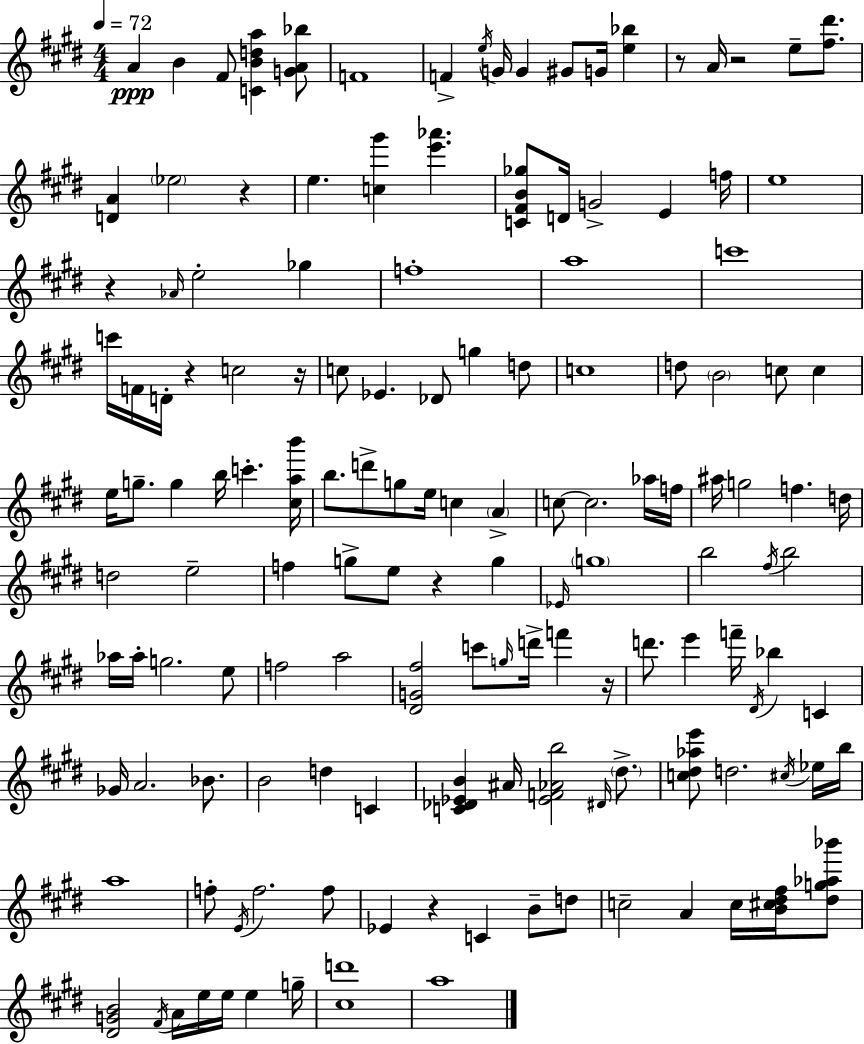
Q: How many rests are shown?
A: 9